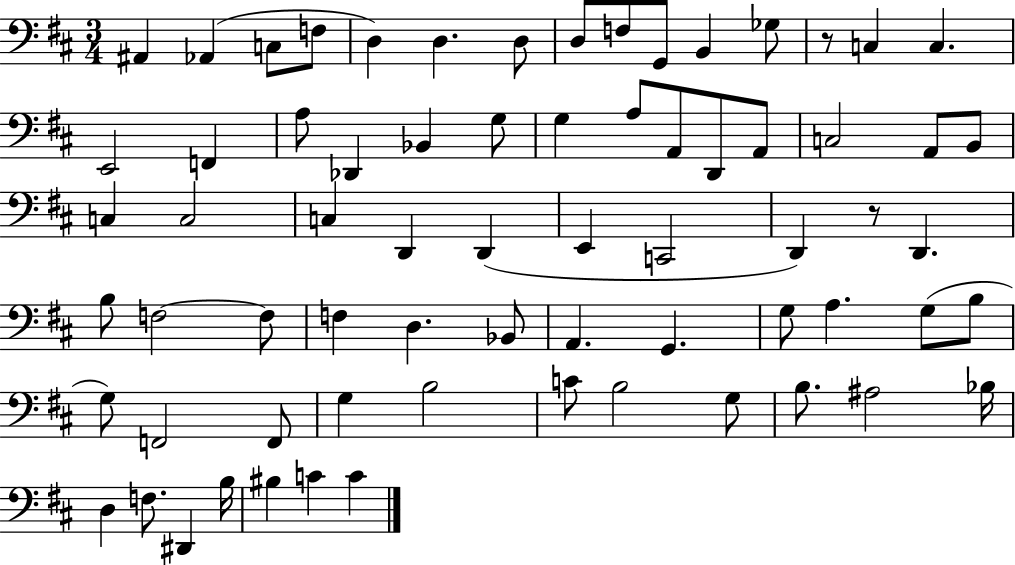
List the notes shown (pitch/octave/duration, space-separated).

A#2/q Ab2/q C3/e F3/e D3/q D3/q. D3/e D3/e F3/e G2/e B2/q Gb3/e R/e C3/q C3/q. E2/h F2/q A3/e Db2/q Bb2/q G3/e G3/q A3/e A2/e D2/e A2/e C3/h A2/e B2/e C3/q C3/h C3/q D2/q D2/q E2/q C2/h D2/q R/e D2/q. B3/e F3/h F3/e F3/q D3/q. Bb2/e A2/q. G2/q. G3/e A3/q. G3/e B3/e G3/e F2/h F2/e G3/q B3/h C4/e B3/h G3/e B3/e. A#3/h Bb3/s D3/q F3/e. D#2/q B3/s B#3/q C4/q C4/q